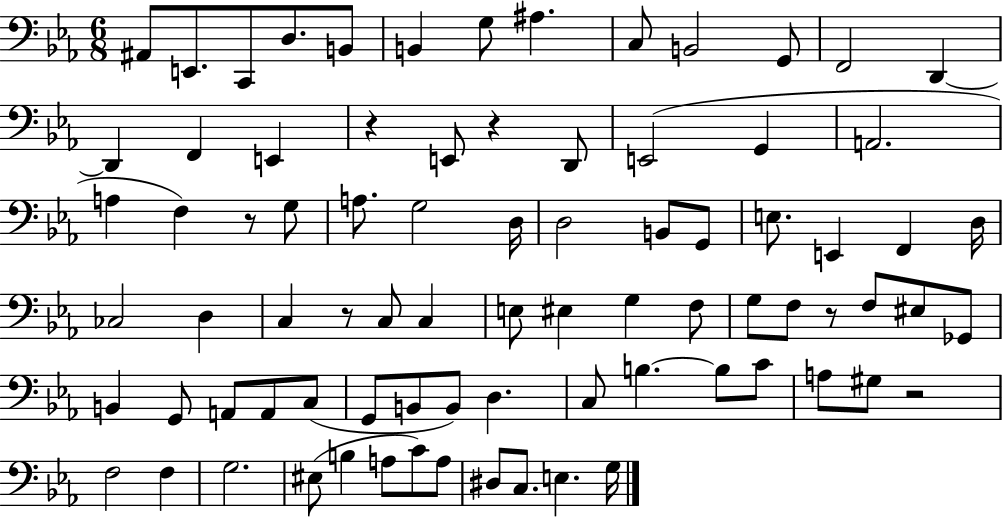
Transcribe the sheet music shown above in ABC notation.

X:1
T:
M:6/8
L:1/8
K:Eb clef=bass
^A,, =E,,3/2 C,, D,3/2 =B,, | =B,,2 G, ^A,3 | C, =B,,4 G,, | F,,4 D,,2- |
D,,2 F,,2 =E,,2 | z2 =E,, z2 D,, | (=E,,4 G,,2 | =A,,6 |
=A,2 F,2) z G, | =A,3/2 G,4 D,/2 | D,4 =B,, G,, | =E,3/2 =E,,2 F,,2 D,/2 |
_C,4 D,2 | C,2 z C, C,2 | =E, ^E,2 G,2 F, | G, F, z F, ^E, _G,, |
=B,,2 G,, =A,, =A,, (C, | G,, =B,, =B,,) D,3 | C, =B,3- =B, C | =A, ^G, z4 |
F,4 F,2 | G,6 | (^E, =B,2 =A, C) =A, | ^D, C,3/2 =E,3 G,/2 |]